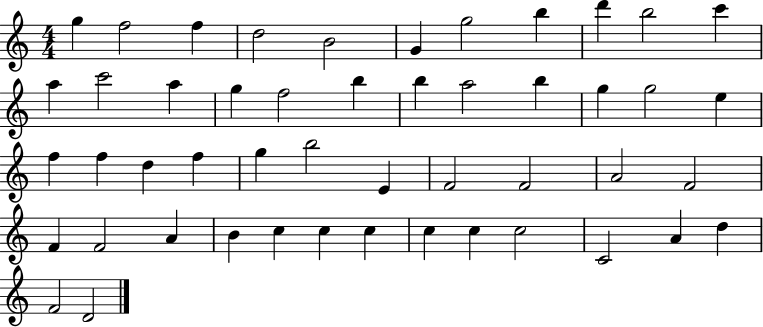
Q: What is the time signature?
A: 4/4